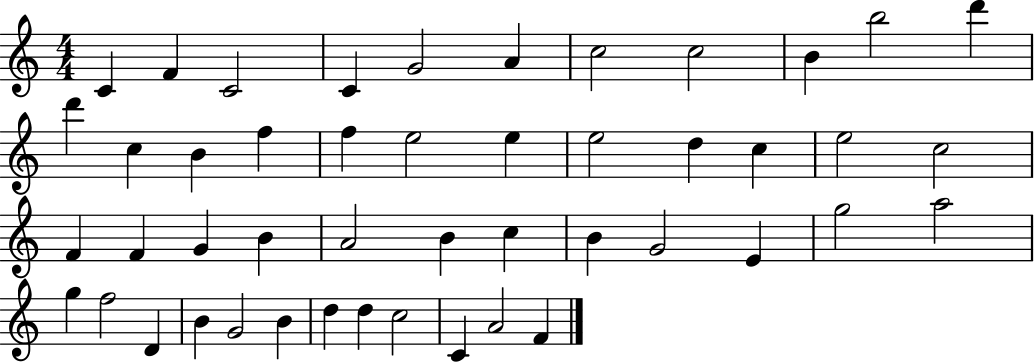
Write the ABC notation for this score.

X:1
T:
M:4/4
L:1/8
K:C
C2 F2 C4 | C2 G4 A2 | c4 c4 | B2 b4 d'2 |
d'2 c2 B2 f2 | f2 e4 e2 | e4 d2 c2 | e4 c4 |
F2 F2 G2 B2 | A4 B2 c2 | B2 G4 E2 | g4 a4 |
g2 f4 D2 | B2 G4 B2 | d2 d2 c4 | C2 A4 F2 |]